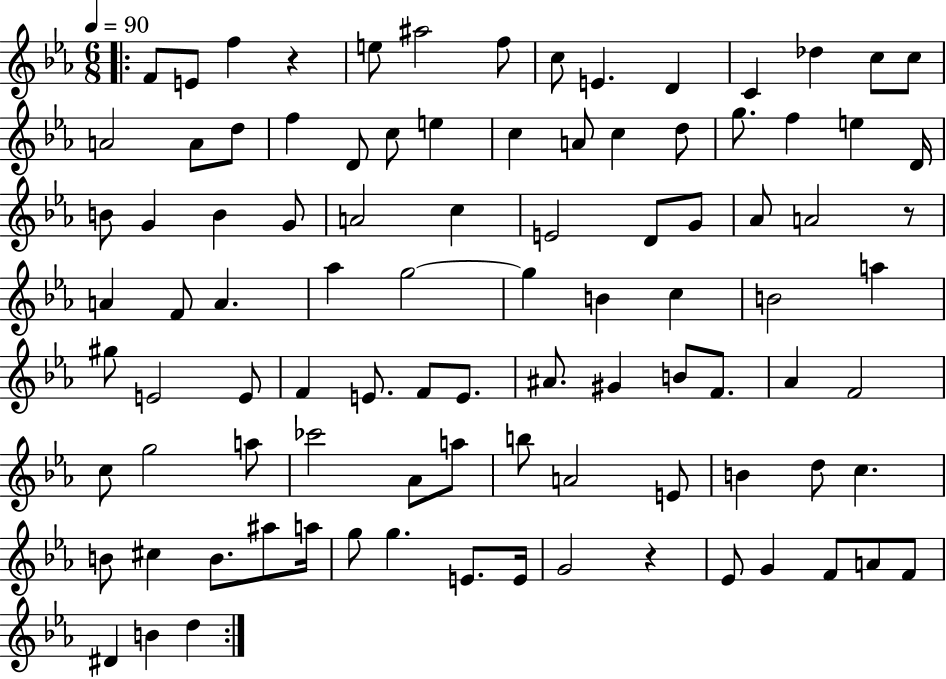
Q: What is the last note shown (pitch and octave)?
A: D5